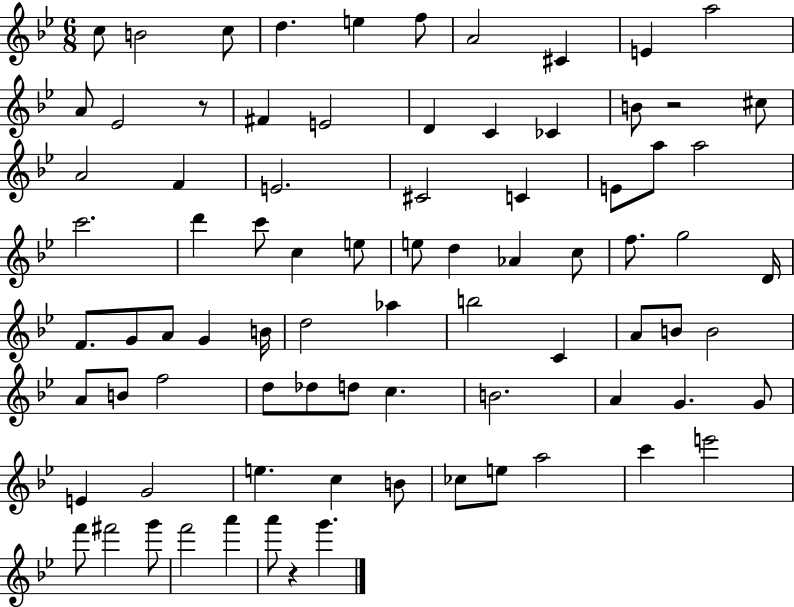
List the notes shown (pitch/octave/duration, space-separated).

C5/e B4/h C5/e D5/q. E5/q F5/e A4/h C#4/q E4/q A5/h A4/e Eb4/h R/e F#4/q E4/h D4/q C4/q Cb4/q B4/e R/h C#5/e A4/h F4/q E4/h. C#4/h C4/q E4/e A5/e A5/h C6/h. D6/q C6/e C5/q E5/e E5/e D5/q Ab4/q C5/e F5/e. G5/h D4/s F4/e. G4/e A4/e G4/q B4/s D5/h Ab5/q B5/h C4/q A4/e B4/e B4/h A4/e B4/e F5/h D5/e Db5/e D5/e C5/q. B4/h. A4/q G4/q. G4/e E4/q G4/h E5/q. C5/q B4/e Cb5/e E5/e A5/h C6/q E6/h F6/e F#6/h G6/e F6/h A6/q A6/e R/q G6/q.